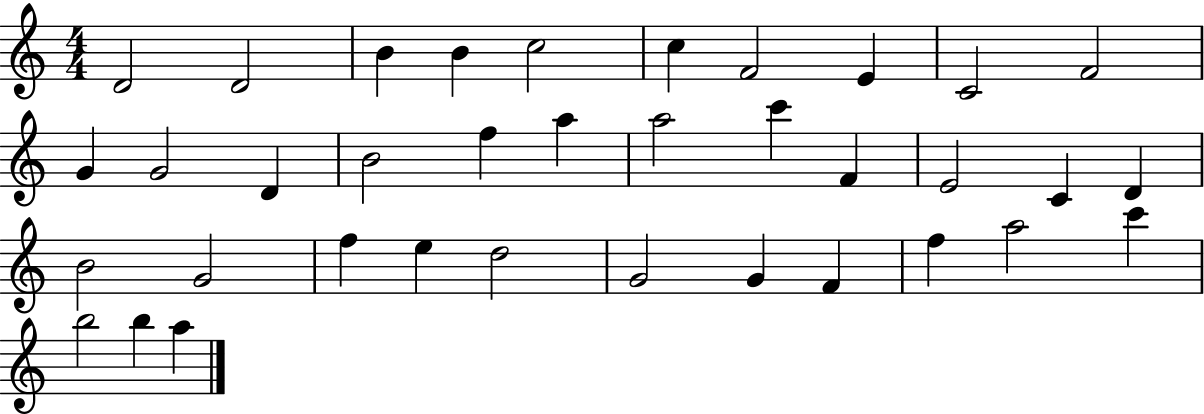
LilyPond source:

{
  \clef treble
  \numericTimeSignature
  \time 4/4
  \key c \major
  d'2 d'2 | b'4 b'4 c''2 | c''4 f'2 e'4 | c'2 f'2 | \break g'4 g'2 d'4 | b'2 f''4 a''4 | a''2 c'''4 f'4 | e'2 c'4 d'4 | \break b'2 g'2 | f''4 e''4 d''2 | g'2 g'4 f'4 | f''4 a''2 c'''4 | \break b''2 b''4 a''4 | \bar "|."
}